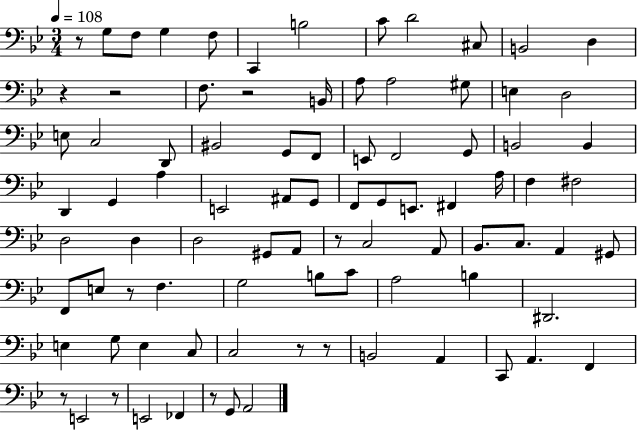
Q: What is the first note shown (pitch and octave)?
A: G3